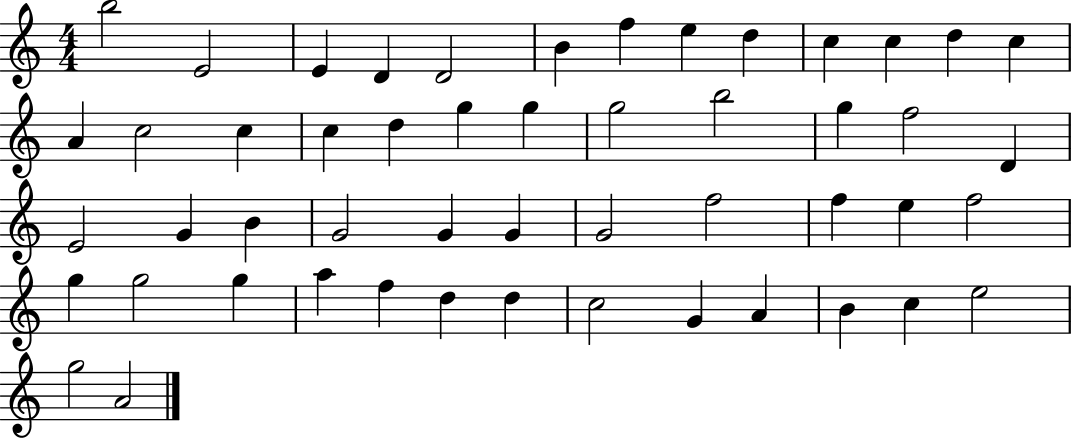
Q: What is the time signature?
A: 4/4